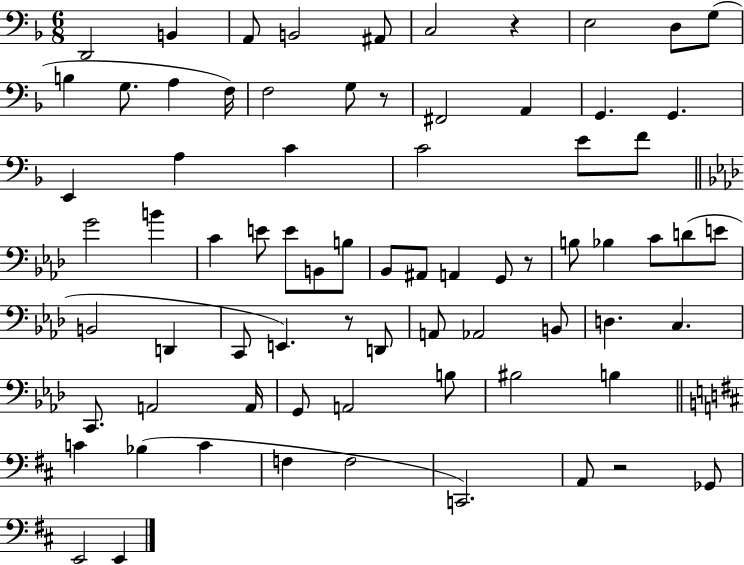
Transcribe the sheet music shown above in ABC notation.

X:1
T:
M:6/8
L:1/8
K:F clef=bass
D,,4 =B,,2 | A,, =B,,4 ^A,, | C,4 z2 | E,4 D, (G, |
=B,2 G,3/2 A,2 F,/2) | F,4 G, z | ^F,,4 A,,2 | G,,3 G,,3 |
E,,2 A,2 C2 | C4 E F ||
K:Fm clef=bass
G4 =B2 | C2 =E =E =B,, =B, | B,, ^A,, =A,,2 G,, z | =B, _B,2 C (=D =E |
=B,,4 =D,,2 | C,, =E,,3) z =D,, | =A,, _A,,4 =B,, | =D,3 C,3 |
C,,3/2 =A,,4 =A,,/2 | G,, =A,,4 =B, | ^B,4 =B,2 ||
K:D clef=bass
=C2 (_B,2 =C2 | =F,2 =F,4 | =C,,6) | A,, z4 _G,, |
E,,4 E,,2 |]